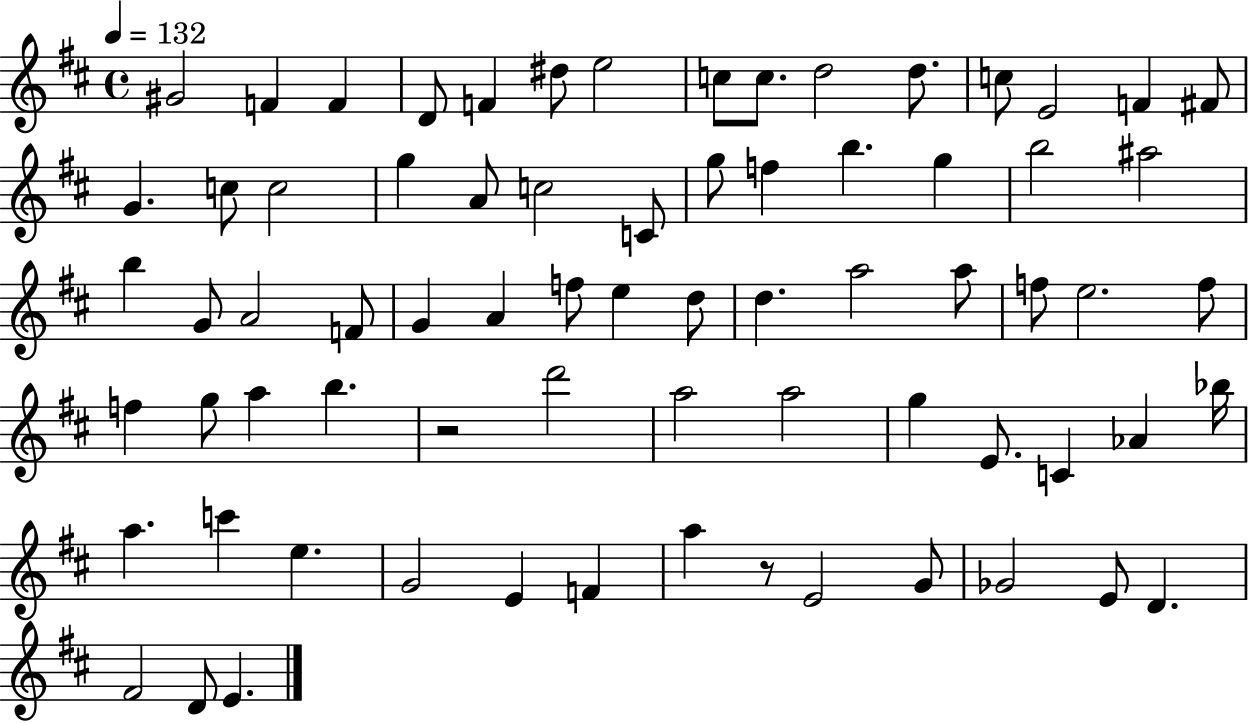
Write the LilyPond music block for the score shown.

{
  \clef treble
  \time 4/4
  \defaultTimeSignature
  \key d \major
  \tempo 4 = 132
  gis'2 f'4 f'4 | d'8 f'4 dis''8 e''2 | c''8 c''8. d''2 d''8. | c''8 e'2 f'4 fis'8 | \break g'4. c''8 c''2 | g''4 a'8 c''2 c'8 | g''8 f''4 b''4. g''4 | b''2 ais''2 | \break b''4 g'8 a'2 f'8 | g'4 a'4 f''8 e''4 d''8 | d''4. a''2 a''8 | f''8 e''2. f''8 | \break f''4 g''8 a''4 b''4. | r2 d'''2 | a''2 a''2 | g''4 e'8. c'4 aes'4 bes''16 | \break a''4. c'''4 e''4. | g'2 e'4 f'4 | a''4 r8 e'2 g'8 | ges'2 e'8 d'4. | \break fis'2 d'8 e'4. | \bar "|."
}